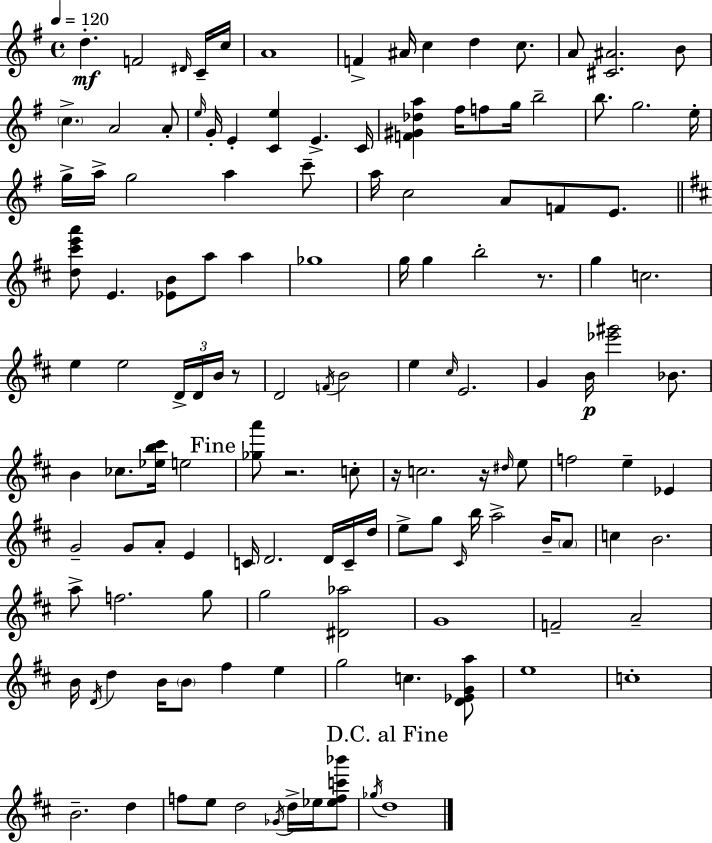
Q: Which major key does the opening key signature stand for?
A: G major